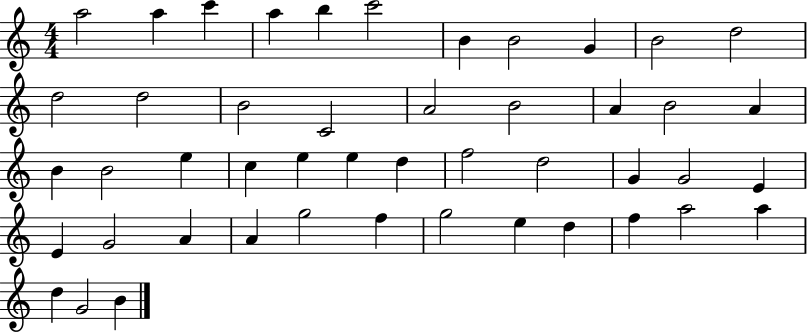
A5/h A5/q C6/q A5/q B5/q C6/h B4/q B4/h G4/q B4/h D5/h D5/h D5/h B4/h C4/h A4/h B4/h A4/q B4/h A4/q B4/q B4/h E5/q C5/q E5/q E5/q D5/q F5/h D5/h G4/q G4/h E4/q E4/q G4/h A4/q A4/q G5/h F5/q G5/h E5/q D5/q F5/q A5/h A5/q D5/q G4/h B4/q